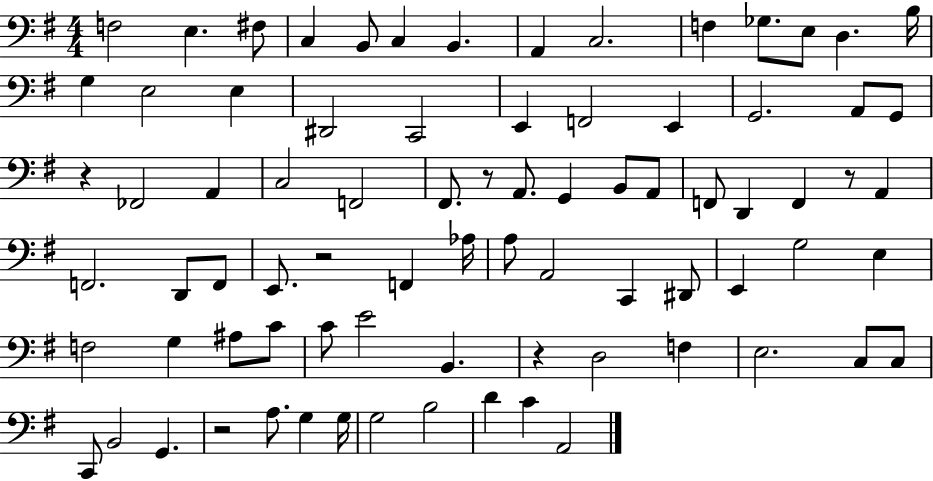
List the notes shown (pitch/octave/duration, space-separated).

F3/h E3/q. F#3/e C3/q B2/e C3/q B2/q. A2/q C3/h. F3/q Gb3/e. E3/e D3/q. B3/s G3/q E3/h E3/q D#2/h C2/h E2/q F2/h E2/q G2/h. A2/e G2/e R/q Fb2/h A2/q C3/h F2/h F#2/e. R/e A2/e. G2/q B2/e A2/e F2/e D2/q F2/q R/e A2/q F2/h. D2/e F2/e E2/e. R/h F2/q Ab3/s A3/e A2/h C2/q D#2/e E2/q G3/h E3/q F3/h G3/q A#3/e C4/e C4/e E4/h B2/q. R/q D3/h F3/q E3/h. C3/e C3/e C2/e B2/h G2/q. R/h A3/e. G3/q G3/s G3/h B3/h D4/q C4/q A2/h